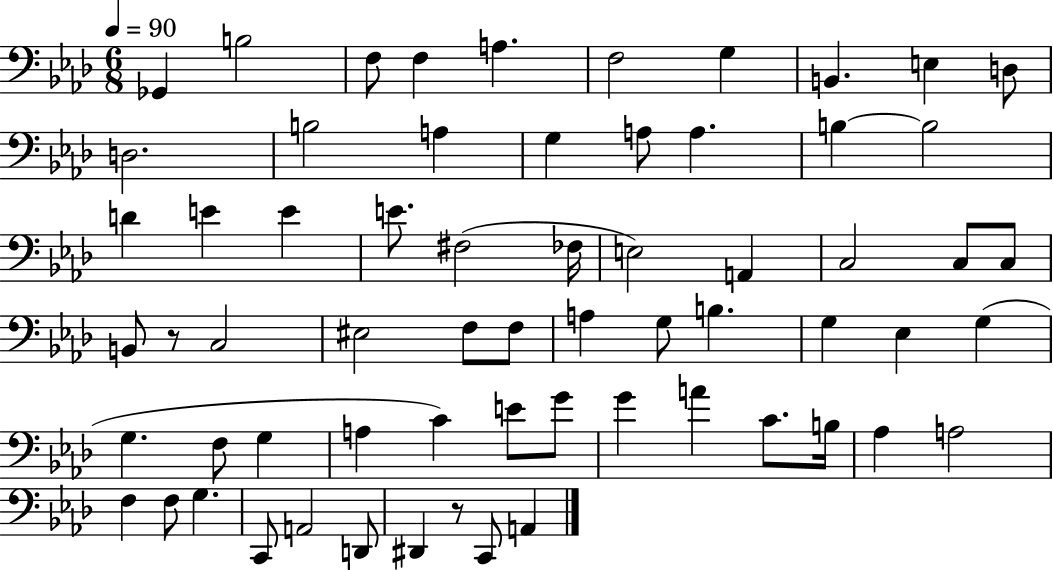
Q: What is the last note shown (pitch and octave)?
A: A2